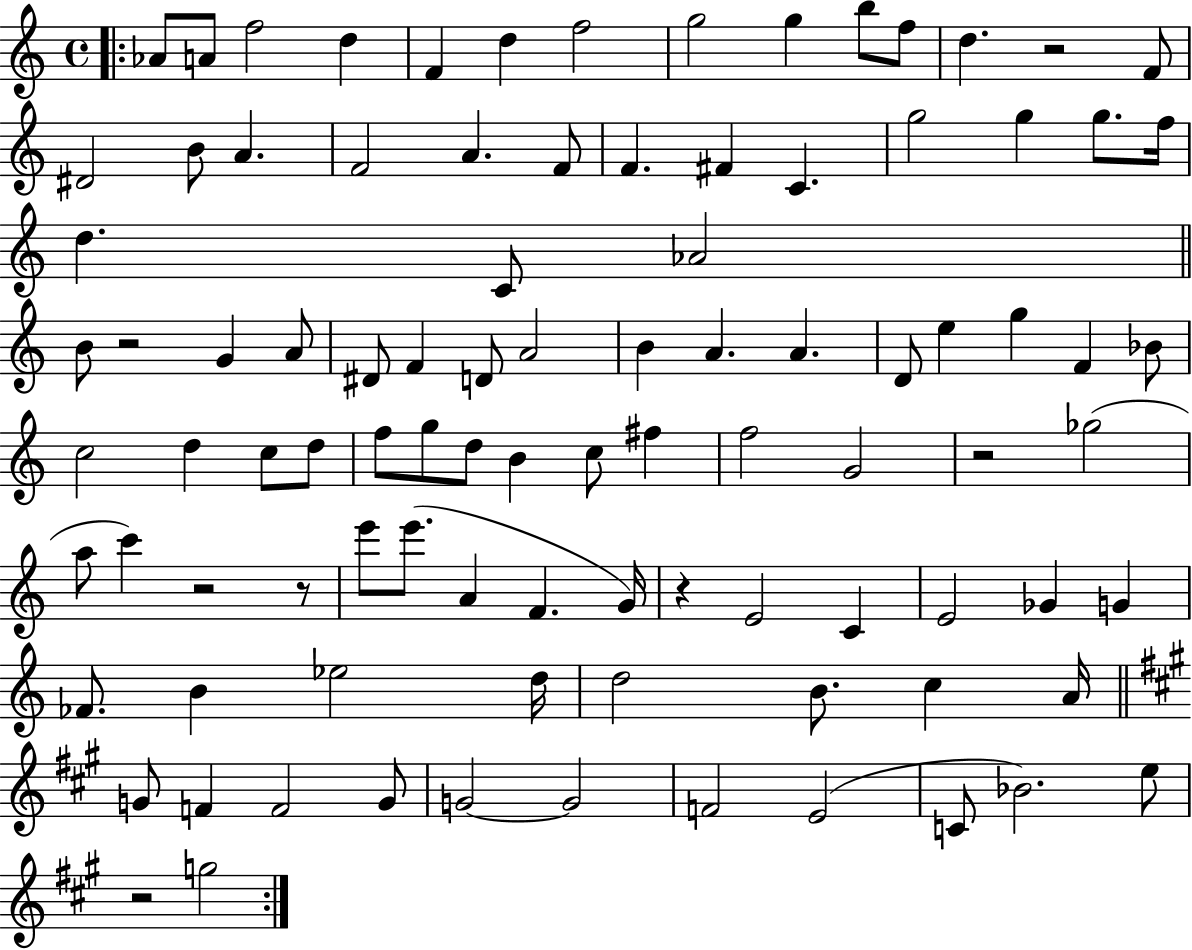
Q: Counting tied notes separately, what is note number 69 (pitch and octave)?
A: G4